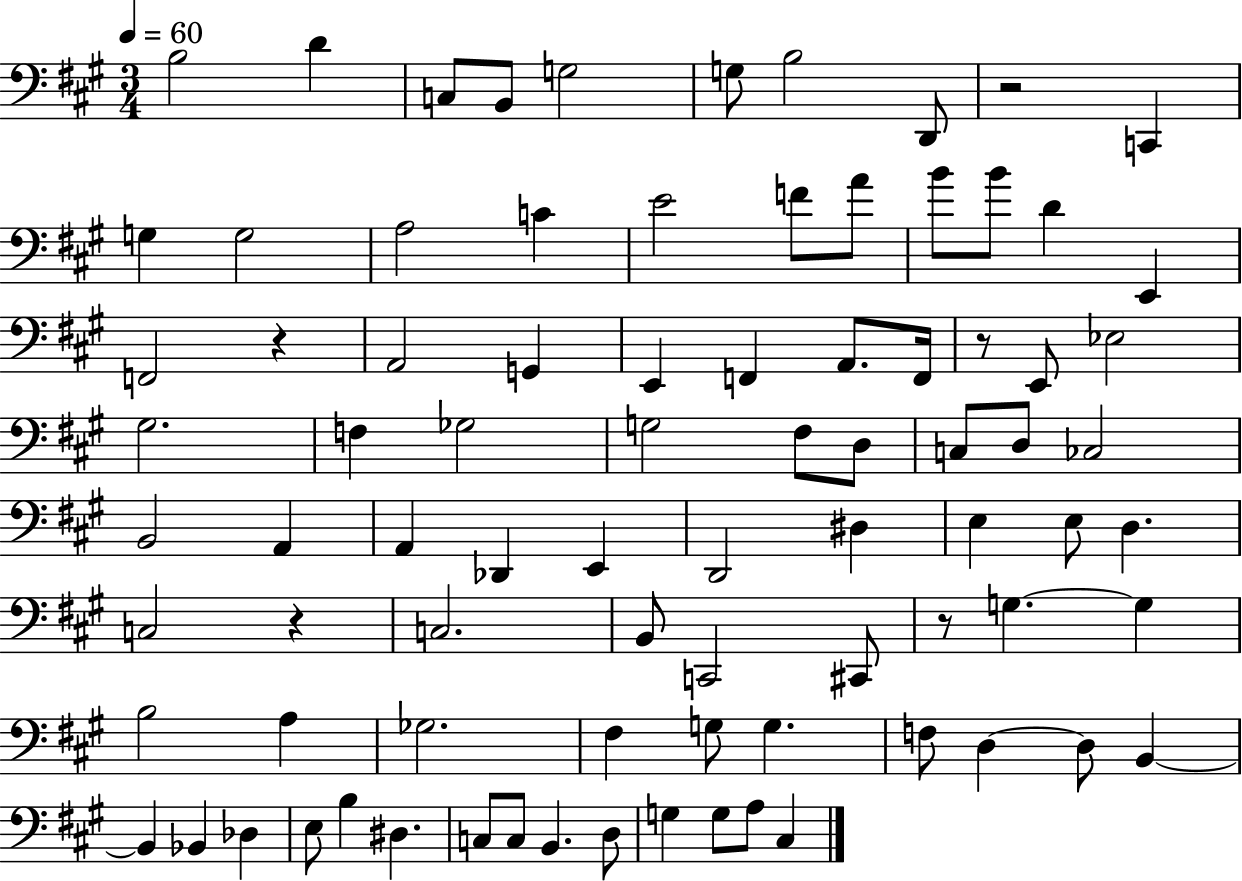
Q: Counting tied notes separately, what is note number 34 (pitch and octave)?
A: F#3